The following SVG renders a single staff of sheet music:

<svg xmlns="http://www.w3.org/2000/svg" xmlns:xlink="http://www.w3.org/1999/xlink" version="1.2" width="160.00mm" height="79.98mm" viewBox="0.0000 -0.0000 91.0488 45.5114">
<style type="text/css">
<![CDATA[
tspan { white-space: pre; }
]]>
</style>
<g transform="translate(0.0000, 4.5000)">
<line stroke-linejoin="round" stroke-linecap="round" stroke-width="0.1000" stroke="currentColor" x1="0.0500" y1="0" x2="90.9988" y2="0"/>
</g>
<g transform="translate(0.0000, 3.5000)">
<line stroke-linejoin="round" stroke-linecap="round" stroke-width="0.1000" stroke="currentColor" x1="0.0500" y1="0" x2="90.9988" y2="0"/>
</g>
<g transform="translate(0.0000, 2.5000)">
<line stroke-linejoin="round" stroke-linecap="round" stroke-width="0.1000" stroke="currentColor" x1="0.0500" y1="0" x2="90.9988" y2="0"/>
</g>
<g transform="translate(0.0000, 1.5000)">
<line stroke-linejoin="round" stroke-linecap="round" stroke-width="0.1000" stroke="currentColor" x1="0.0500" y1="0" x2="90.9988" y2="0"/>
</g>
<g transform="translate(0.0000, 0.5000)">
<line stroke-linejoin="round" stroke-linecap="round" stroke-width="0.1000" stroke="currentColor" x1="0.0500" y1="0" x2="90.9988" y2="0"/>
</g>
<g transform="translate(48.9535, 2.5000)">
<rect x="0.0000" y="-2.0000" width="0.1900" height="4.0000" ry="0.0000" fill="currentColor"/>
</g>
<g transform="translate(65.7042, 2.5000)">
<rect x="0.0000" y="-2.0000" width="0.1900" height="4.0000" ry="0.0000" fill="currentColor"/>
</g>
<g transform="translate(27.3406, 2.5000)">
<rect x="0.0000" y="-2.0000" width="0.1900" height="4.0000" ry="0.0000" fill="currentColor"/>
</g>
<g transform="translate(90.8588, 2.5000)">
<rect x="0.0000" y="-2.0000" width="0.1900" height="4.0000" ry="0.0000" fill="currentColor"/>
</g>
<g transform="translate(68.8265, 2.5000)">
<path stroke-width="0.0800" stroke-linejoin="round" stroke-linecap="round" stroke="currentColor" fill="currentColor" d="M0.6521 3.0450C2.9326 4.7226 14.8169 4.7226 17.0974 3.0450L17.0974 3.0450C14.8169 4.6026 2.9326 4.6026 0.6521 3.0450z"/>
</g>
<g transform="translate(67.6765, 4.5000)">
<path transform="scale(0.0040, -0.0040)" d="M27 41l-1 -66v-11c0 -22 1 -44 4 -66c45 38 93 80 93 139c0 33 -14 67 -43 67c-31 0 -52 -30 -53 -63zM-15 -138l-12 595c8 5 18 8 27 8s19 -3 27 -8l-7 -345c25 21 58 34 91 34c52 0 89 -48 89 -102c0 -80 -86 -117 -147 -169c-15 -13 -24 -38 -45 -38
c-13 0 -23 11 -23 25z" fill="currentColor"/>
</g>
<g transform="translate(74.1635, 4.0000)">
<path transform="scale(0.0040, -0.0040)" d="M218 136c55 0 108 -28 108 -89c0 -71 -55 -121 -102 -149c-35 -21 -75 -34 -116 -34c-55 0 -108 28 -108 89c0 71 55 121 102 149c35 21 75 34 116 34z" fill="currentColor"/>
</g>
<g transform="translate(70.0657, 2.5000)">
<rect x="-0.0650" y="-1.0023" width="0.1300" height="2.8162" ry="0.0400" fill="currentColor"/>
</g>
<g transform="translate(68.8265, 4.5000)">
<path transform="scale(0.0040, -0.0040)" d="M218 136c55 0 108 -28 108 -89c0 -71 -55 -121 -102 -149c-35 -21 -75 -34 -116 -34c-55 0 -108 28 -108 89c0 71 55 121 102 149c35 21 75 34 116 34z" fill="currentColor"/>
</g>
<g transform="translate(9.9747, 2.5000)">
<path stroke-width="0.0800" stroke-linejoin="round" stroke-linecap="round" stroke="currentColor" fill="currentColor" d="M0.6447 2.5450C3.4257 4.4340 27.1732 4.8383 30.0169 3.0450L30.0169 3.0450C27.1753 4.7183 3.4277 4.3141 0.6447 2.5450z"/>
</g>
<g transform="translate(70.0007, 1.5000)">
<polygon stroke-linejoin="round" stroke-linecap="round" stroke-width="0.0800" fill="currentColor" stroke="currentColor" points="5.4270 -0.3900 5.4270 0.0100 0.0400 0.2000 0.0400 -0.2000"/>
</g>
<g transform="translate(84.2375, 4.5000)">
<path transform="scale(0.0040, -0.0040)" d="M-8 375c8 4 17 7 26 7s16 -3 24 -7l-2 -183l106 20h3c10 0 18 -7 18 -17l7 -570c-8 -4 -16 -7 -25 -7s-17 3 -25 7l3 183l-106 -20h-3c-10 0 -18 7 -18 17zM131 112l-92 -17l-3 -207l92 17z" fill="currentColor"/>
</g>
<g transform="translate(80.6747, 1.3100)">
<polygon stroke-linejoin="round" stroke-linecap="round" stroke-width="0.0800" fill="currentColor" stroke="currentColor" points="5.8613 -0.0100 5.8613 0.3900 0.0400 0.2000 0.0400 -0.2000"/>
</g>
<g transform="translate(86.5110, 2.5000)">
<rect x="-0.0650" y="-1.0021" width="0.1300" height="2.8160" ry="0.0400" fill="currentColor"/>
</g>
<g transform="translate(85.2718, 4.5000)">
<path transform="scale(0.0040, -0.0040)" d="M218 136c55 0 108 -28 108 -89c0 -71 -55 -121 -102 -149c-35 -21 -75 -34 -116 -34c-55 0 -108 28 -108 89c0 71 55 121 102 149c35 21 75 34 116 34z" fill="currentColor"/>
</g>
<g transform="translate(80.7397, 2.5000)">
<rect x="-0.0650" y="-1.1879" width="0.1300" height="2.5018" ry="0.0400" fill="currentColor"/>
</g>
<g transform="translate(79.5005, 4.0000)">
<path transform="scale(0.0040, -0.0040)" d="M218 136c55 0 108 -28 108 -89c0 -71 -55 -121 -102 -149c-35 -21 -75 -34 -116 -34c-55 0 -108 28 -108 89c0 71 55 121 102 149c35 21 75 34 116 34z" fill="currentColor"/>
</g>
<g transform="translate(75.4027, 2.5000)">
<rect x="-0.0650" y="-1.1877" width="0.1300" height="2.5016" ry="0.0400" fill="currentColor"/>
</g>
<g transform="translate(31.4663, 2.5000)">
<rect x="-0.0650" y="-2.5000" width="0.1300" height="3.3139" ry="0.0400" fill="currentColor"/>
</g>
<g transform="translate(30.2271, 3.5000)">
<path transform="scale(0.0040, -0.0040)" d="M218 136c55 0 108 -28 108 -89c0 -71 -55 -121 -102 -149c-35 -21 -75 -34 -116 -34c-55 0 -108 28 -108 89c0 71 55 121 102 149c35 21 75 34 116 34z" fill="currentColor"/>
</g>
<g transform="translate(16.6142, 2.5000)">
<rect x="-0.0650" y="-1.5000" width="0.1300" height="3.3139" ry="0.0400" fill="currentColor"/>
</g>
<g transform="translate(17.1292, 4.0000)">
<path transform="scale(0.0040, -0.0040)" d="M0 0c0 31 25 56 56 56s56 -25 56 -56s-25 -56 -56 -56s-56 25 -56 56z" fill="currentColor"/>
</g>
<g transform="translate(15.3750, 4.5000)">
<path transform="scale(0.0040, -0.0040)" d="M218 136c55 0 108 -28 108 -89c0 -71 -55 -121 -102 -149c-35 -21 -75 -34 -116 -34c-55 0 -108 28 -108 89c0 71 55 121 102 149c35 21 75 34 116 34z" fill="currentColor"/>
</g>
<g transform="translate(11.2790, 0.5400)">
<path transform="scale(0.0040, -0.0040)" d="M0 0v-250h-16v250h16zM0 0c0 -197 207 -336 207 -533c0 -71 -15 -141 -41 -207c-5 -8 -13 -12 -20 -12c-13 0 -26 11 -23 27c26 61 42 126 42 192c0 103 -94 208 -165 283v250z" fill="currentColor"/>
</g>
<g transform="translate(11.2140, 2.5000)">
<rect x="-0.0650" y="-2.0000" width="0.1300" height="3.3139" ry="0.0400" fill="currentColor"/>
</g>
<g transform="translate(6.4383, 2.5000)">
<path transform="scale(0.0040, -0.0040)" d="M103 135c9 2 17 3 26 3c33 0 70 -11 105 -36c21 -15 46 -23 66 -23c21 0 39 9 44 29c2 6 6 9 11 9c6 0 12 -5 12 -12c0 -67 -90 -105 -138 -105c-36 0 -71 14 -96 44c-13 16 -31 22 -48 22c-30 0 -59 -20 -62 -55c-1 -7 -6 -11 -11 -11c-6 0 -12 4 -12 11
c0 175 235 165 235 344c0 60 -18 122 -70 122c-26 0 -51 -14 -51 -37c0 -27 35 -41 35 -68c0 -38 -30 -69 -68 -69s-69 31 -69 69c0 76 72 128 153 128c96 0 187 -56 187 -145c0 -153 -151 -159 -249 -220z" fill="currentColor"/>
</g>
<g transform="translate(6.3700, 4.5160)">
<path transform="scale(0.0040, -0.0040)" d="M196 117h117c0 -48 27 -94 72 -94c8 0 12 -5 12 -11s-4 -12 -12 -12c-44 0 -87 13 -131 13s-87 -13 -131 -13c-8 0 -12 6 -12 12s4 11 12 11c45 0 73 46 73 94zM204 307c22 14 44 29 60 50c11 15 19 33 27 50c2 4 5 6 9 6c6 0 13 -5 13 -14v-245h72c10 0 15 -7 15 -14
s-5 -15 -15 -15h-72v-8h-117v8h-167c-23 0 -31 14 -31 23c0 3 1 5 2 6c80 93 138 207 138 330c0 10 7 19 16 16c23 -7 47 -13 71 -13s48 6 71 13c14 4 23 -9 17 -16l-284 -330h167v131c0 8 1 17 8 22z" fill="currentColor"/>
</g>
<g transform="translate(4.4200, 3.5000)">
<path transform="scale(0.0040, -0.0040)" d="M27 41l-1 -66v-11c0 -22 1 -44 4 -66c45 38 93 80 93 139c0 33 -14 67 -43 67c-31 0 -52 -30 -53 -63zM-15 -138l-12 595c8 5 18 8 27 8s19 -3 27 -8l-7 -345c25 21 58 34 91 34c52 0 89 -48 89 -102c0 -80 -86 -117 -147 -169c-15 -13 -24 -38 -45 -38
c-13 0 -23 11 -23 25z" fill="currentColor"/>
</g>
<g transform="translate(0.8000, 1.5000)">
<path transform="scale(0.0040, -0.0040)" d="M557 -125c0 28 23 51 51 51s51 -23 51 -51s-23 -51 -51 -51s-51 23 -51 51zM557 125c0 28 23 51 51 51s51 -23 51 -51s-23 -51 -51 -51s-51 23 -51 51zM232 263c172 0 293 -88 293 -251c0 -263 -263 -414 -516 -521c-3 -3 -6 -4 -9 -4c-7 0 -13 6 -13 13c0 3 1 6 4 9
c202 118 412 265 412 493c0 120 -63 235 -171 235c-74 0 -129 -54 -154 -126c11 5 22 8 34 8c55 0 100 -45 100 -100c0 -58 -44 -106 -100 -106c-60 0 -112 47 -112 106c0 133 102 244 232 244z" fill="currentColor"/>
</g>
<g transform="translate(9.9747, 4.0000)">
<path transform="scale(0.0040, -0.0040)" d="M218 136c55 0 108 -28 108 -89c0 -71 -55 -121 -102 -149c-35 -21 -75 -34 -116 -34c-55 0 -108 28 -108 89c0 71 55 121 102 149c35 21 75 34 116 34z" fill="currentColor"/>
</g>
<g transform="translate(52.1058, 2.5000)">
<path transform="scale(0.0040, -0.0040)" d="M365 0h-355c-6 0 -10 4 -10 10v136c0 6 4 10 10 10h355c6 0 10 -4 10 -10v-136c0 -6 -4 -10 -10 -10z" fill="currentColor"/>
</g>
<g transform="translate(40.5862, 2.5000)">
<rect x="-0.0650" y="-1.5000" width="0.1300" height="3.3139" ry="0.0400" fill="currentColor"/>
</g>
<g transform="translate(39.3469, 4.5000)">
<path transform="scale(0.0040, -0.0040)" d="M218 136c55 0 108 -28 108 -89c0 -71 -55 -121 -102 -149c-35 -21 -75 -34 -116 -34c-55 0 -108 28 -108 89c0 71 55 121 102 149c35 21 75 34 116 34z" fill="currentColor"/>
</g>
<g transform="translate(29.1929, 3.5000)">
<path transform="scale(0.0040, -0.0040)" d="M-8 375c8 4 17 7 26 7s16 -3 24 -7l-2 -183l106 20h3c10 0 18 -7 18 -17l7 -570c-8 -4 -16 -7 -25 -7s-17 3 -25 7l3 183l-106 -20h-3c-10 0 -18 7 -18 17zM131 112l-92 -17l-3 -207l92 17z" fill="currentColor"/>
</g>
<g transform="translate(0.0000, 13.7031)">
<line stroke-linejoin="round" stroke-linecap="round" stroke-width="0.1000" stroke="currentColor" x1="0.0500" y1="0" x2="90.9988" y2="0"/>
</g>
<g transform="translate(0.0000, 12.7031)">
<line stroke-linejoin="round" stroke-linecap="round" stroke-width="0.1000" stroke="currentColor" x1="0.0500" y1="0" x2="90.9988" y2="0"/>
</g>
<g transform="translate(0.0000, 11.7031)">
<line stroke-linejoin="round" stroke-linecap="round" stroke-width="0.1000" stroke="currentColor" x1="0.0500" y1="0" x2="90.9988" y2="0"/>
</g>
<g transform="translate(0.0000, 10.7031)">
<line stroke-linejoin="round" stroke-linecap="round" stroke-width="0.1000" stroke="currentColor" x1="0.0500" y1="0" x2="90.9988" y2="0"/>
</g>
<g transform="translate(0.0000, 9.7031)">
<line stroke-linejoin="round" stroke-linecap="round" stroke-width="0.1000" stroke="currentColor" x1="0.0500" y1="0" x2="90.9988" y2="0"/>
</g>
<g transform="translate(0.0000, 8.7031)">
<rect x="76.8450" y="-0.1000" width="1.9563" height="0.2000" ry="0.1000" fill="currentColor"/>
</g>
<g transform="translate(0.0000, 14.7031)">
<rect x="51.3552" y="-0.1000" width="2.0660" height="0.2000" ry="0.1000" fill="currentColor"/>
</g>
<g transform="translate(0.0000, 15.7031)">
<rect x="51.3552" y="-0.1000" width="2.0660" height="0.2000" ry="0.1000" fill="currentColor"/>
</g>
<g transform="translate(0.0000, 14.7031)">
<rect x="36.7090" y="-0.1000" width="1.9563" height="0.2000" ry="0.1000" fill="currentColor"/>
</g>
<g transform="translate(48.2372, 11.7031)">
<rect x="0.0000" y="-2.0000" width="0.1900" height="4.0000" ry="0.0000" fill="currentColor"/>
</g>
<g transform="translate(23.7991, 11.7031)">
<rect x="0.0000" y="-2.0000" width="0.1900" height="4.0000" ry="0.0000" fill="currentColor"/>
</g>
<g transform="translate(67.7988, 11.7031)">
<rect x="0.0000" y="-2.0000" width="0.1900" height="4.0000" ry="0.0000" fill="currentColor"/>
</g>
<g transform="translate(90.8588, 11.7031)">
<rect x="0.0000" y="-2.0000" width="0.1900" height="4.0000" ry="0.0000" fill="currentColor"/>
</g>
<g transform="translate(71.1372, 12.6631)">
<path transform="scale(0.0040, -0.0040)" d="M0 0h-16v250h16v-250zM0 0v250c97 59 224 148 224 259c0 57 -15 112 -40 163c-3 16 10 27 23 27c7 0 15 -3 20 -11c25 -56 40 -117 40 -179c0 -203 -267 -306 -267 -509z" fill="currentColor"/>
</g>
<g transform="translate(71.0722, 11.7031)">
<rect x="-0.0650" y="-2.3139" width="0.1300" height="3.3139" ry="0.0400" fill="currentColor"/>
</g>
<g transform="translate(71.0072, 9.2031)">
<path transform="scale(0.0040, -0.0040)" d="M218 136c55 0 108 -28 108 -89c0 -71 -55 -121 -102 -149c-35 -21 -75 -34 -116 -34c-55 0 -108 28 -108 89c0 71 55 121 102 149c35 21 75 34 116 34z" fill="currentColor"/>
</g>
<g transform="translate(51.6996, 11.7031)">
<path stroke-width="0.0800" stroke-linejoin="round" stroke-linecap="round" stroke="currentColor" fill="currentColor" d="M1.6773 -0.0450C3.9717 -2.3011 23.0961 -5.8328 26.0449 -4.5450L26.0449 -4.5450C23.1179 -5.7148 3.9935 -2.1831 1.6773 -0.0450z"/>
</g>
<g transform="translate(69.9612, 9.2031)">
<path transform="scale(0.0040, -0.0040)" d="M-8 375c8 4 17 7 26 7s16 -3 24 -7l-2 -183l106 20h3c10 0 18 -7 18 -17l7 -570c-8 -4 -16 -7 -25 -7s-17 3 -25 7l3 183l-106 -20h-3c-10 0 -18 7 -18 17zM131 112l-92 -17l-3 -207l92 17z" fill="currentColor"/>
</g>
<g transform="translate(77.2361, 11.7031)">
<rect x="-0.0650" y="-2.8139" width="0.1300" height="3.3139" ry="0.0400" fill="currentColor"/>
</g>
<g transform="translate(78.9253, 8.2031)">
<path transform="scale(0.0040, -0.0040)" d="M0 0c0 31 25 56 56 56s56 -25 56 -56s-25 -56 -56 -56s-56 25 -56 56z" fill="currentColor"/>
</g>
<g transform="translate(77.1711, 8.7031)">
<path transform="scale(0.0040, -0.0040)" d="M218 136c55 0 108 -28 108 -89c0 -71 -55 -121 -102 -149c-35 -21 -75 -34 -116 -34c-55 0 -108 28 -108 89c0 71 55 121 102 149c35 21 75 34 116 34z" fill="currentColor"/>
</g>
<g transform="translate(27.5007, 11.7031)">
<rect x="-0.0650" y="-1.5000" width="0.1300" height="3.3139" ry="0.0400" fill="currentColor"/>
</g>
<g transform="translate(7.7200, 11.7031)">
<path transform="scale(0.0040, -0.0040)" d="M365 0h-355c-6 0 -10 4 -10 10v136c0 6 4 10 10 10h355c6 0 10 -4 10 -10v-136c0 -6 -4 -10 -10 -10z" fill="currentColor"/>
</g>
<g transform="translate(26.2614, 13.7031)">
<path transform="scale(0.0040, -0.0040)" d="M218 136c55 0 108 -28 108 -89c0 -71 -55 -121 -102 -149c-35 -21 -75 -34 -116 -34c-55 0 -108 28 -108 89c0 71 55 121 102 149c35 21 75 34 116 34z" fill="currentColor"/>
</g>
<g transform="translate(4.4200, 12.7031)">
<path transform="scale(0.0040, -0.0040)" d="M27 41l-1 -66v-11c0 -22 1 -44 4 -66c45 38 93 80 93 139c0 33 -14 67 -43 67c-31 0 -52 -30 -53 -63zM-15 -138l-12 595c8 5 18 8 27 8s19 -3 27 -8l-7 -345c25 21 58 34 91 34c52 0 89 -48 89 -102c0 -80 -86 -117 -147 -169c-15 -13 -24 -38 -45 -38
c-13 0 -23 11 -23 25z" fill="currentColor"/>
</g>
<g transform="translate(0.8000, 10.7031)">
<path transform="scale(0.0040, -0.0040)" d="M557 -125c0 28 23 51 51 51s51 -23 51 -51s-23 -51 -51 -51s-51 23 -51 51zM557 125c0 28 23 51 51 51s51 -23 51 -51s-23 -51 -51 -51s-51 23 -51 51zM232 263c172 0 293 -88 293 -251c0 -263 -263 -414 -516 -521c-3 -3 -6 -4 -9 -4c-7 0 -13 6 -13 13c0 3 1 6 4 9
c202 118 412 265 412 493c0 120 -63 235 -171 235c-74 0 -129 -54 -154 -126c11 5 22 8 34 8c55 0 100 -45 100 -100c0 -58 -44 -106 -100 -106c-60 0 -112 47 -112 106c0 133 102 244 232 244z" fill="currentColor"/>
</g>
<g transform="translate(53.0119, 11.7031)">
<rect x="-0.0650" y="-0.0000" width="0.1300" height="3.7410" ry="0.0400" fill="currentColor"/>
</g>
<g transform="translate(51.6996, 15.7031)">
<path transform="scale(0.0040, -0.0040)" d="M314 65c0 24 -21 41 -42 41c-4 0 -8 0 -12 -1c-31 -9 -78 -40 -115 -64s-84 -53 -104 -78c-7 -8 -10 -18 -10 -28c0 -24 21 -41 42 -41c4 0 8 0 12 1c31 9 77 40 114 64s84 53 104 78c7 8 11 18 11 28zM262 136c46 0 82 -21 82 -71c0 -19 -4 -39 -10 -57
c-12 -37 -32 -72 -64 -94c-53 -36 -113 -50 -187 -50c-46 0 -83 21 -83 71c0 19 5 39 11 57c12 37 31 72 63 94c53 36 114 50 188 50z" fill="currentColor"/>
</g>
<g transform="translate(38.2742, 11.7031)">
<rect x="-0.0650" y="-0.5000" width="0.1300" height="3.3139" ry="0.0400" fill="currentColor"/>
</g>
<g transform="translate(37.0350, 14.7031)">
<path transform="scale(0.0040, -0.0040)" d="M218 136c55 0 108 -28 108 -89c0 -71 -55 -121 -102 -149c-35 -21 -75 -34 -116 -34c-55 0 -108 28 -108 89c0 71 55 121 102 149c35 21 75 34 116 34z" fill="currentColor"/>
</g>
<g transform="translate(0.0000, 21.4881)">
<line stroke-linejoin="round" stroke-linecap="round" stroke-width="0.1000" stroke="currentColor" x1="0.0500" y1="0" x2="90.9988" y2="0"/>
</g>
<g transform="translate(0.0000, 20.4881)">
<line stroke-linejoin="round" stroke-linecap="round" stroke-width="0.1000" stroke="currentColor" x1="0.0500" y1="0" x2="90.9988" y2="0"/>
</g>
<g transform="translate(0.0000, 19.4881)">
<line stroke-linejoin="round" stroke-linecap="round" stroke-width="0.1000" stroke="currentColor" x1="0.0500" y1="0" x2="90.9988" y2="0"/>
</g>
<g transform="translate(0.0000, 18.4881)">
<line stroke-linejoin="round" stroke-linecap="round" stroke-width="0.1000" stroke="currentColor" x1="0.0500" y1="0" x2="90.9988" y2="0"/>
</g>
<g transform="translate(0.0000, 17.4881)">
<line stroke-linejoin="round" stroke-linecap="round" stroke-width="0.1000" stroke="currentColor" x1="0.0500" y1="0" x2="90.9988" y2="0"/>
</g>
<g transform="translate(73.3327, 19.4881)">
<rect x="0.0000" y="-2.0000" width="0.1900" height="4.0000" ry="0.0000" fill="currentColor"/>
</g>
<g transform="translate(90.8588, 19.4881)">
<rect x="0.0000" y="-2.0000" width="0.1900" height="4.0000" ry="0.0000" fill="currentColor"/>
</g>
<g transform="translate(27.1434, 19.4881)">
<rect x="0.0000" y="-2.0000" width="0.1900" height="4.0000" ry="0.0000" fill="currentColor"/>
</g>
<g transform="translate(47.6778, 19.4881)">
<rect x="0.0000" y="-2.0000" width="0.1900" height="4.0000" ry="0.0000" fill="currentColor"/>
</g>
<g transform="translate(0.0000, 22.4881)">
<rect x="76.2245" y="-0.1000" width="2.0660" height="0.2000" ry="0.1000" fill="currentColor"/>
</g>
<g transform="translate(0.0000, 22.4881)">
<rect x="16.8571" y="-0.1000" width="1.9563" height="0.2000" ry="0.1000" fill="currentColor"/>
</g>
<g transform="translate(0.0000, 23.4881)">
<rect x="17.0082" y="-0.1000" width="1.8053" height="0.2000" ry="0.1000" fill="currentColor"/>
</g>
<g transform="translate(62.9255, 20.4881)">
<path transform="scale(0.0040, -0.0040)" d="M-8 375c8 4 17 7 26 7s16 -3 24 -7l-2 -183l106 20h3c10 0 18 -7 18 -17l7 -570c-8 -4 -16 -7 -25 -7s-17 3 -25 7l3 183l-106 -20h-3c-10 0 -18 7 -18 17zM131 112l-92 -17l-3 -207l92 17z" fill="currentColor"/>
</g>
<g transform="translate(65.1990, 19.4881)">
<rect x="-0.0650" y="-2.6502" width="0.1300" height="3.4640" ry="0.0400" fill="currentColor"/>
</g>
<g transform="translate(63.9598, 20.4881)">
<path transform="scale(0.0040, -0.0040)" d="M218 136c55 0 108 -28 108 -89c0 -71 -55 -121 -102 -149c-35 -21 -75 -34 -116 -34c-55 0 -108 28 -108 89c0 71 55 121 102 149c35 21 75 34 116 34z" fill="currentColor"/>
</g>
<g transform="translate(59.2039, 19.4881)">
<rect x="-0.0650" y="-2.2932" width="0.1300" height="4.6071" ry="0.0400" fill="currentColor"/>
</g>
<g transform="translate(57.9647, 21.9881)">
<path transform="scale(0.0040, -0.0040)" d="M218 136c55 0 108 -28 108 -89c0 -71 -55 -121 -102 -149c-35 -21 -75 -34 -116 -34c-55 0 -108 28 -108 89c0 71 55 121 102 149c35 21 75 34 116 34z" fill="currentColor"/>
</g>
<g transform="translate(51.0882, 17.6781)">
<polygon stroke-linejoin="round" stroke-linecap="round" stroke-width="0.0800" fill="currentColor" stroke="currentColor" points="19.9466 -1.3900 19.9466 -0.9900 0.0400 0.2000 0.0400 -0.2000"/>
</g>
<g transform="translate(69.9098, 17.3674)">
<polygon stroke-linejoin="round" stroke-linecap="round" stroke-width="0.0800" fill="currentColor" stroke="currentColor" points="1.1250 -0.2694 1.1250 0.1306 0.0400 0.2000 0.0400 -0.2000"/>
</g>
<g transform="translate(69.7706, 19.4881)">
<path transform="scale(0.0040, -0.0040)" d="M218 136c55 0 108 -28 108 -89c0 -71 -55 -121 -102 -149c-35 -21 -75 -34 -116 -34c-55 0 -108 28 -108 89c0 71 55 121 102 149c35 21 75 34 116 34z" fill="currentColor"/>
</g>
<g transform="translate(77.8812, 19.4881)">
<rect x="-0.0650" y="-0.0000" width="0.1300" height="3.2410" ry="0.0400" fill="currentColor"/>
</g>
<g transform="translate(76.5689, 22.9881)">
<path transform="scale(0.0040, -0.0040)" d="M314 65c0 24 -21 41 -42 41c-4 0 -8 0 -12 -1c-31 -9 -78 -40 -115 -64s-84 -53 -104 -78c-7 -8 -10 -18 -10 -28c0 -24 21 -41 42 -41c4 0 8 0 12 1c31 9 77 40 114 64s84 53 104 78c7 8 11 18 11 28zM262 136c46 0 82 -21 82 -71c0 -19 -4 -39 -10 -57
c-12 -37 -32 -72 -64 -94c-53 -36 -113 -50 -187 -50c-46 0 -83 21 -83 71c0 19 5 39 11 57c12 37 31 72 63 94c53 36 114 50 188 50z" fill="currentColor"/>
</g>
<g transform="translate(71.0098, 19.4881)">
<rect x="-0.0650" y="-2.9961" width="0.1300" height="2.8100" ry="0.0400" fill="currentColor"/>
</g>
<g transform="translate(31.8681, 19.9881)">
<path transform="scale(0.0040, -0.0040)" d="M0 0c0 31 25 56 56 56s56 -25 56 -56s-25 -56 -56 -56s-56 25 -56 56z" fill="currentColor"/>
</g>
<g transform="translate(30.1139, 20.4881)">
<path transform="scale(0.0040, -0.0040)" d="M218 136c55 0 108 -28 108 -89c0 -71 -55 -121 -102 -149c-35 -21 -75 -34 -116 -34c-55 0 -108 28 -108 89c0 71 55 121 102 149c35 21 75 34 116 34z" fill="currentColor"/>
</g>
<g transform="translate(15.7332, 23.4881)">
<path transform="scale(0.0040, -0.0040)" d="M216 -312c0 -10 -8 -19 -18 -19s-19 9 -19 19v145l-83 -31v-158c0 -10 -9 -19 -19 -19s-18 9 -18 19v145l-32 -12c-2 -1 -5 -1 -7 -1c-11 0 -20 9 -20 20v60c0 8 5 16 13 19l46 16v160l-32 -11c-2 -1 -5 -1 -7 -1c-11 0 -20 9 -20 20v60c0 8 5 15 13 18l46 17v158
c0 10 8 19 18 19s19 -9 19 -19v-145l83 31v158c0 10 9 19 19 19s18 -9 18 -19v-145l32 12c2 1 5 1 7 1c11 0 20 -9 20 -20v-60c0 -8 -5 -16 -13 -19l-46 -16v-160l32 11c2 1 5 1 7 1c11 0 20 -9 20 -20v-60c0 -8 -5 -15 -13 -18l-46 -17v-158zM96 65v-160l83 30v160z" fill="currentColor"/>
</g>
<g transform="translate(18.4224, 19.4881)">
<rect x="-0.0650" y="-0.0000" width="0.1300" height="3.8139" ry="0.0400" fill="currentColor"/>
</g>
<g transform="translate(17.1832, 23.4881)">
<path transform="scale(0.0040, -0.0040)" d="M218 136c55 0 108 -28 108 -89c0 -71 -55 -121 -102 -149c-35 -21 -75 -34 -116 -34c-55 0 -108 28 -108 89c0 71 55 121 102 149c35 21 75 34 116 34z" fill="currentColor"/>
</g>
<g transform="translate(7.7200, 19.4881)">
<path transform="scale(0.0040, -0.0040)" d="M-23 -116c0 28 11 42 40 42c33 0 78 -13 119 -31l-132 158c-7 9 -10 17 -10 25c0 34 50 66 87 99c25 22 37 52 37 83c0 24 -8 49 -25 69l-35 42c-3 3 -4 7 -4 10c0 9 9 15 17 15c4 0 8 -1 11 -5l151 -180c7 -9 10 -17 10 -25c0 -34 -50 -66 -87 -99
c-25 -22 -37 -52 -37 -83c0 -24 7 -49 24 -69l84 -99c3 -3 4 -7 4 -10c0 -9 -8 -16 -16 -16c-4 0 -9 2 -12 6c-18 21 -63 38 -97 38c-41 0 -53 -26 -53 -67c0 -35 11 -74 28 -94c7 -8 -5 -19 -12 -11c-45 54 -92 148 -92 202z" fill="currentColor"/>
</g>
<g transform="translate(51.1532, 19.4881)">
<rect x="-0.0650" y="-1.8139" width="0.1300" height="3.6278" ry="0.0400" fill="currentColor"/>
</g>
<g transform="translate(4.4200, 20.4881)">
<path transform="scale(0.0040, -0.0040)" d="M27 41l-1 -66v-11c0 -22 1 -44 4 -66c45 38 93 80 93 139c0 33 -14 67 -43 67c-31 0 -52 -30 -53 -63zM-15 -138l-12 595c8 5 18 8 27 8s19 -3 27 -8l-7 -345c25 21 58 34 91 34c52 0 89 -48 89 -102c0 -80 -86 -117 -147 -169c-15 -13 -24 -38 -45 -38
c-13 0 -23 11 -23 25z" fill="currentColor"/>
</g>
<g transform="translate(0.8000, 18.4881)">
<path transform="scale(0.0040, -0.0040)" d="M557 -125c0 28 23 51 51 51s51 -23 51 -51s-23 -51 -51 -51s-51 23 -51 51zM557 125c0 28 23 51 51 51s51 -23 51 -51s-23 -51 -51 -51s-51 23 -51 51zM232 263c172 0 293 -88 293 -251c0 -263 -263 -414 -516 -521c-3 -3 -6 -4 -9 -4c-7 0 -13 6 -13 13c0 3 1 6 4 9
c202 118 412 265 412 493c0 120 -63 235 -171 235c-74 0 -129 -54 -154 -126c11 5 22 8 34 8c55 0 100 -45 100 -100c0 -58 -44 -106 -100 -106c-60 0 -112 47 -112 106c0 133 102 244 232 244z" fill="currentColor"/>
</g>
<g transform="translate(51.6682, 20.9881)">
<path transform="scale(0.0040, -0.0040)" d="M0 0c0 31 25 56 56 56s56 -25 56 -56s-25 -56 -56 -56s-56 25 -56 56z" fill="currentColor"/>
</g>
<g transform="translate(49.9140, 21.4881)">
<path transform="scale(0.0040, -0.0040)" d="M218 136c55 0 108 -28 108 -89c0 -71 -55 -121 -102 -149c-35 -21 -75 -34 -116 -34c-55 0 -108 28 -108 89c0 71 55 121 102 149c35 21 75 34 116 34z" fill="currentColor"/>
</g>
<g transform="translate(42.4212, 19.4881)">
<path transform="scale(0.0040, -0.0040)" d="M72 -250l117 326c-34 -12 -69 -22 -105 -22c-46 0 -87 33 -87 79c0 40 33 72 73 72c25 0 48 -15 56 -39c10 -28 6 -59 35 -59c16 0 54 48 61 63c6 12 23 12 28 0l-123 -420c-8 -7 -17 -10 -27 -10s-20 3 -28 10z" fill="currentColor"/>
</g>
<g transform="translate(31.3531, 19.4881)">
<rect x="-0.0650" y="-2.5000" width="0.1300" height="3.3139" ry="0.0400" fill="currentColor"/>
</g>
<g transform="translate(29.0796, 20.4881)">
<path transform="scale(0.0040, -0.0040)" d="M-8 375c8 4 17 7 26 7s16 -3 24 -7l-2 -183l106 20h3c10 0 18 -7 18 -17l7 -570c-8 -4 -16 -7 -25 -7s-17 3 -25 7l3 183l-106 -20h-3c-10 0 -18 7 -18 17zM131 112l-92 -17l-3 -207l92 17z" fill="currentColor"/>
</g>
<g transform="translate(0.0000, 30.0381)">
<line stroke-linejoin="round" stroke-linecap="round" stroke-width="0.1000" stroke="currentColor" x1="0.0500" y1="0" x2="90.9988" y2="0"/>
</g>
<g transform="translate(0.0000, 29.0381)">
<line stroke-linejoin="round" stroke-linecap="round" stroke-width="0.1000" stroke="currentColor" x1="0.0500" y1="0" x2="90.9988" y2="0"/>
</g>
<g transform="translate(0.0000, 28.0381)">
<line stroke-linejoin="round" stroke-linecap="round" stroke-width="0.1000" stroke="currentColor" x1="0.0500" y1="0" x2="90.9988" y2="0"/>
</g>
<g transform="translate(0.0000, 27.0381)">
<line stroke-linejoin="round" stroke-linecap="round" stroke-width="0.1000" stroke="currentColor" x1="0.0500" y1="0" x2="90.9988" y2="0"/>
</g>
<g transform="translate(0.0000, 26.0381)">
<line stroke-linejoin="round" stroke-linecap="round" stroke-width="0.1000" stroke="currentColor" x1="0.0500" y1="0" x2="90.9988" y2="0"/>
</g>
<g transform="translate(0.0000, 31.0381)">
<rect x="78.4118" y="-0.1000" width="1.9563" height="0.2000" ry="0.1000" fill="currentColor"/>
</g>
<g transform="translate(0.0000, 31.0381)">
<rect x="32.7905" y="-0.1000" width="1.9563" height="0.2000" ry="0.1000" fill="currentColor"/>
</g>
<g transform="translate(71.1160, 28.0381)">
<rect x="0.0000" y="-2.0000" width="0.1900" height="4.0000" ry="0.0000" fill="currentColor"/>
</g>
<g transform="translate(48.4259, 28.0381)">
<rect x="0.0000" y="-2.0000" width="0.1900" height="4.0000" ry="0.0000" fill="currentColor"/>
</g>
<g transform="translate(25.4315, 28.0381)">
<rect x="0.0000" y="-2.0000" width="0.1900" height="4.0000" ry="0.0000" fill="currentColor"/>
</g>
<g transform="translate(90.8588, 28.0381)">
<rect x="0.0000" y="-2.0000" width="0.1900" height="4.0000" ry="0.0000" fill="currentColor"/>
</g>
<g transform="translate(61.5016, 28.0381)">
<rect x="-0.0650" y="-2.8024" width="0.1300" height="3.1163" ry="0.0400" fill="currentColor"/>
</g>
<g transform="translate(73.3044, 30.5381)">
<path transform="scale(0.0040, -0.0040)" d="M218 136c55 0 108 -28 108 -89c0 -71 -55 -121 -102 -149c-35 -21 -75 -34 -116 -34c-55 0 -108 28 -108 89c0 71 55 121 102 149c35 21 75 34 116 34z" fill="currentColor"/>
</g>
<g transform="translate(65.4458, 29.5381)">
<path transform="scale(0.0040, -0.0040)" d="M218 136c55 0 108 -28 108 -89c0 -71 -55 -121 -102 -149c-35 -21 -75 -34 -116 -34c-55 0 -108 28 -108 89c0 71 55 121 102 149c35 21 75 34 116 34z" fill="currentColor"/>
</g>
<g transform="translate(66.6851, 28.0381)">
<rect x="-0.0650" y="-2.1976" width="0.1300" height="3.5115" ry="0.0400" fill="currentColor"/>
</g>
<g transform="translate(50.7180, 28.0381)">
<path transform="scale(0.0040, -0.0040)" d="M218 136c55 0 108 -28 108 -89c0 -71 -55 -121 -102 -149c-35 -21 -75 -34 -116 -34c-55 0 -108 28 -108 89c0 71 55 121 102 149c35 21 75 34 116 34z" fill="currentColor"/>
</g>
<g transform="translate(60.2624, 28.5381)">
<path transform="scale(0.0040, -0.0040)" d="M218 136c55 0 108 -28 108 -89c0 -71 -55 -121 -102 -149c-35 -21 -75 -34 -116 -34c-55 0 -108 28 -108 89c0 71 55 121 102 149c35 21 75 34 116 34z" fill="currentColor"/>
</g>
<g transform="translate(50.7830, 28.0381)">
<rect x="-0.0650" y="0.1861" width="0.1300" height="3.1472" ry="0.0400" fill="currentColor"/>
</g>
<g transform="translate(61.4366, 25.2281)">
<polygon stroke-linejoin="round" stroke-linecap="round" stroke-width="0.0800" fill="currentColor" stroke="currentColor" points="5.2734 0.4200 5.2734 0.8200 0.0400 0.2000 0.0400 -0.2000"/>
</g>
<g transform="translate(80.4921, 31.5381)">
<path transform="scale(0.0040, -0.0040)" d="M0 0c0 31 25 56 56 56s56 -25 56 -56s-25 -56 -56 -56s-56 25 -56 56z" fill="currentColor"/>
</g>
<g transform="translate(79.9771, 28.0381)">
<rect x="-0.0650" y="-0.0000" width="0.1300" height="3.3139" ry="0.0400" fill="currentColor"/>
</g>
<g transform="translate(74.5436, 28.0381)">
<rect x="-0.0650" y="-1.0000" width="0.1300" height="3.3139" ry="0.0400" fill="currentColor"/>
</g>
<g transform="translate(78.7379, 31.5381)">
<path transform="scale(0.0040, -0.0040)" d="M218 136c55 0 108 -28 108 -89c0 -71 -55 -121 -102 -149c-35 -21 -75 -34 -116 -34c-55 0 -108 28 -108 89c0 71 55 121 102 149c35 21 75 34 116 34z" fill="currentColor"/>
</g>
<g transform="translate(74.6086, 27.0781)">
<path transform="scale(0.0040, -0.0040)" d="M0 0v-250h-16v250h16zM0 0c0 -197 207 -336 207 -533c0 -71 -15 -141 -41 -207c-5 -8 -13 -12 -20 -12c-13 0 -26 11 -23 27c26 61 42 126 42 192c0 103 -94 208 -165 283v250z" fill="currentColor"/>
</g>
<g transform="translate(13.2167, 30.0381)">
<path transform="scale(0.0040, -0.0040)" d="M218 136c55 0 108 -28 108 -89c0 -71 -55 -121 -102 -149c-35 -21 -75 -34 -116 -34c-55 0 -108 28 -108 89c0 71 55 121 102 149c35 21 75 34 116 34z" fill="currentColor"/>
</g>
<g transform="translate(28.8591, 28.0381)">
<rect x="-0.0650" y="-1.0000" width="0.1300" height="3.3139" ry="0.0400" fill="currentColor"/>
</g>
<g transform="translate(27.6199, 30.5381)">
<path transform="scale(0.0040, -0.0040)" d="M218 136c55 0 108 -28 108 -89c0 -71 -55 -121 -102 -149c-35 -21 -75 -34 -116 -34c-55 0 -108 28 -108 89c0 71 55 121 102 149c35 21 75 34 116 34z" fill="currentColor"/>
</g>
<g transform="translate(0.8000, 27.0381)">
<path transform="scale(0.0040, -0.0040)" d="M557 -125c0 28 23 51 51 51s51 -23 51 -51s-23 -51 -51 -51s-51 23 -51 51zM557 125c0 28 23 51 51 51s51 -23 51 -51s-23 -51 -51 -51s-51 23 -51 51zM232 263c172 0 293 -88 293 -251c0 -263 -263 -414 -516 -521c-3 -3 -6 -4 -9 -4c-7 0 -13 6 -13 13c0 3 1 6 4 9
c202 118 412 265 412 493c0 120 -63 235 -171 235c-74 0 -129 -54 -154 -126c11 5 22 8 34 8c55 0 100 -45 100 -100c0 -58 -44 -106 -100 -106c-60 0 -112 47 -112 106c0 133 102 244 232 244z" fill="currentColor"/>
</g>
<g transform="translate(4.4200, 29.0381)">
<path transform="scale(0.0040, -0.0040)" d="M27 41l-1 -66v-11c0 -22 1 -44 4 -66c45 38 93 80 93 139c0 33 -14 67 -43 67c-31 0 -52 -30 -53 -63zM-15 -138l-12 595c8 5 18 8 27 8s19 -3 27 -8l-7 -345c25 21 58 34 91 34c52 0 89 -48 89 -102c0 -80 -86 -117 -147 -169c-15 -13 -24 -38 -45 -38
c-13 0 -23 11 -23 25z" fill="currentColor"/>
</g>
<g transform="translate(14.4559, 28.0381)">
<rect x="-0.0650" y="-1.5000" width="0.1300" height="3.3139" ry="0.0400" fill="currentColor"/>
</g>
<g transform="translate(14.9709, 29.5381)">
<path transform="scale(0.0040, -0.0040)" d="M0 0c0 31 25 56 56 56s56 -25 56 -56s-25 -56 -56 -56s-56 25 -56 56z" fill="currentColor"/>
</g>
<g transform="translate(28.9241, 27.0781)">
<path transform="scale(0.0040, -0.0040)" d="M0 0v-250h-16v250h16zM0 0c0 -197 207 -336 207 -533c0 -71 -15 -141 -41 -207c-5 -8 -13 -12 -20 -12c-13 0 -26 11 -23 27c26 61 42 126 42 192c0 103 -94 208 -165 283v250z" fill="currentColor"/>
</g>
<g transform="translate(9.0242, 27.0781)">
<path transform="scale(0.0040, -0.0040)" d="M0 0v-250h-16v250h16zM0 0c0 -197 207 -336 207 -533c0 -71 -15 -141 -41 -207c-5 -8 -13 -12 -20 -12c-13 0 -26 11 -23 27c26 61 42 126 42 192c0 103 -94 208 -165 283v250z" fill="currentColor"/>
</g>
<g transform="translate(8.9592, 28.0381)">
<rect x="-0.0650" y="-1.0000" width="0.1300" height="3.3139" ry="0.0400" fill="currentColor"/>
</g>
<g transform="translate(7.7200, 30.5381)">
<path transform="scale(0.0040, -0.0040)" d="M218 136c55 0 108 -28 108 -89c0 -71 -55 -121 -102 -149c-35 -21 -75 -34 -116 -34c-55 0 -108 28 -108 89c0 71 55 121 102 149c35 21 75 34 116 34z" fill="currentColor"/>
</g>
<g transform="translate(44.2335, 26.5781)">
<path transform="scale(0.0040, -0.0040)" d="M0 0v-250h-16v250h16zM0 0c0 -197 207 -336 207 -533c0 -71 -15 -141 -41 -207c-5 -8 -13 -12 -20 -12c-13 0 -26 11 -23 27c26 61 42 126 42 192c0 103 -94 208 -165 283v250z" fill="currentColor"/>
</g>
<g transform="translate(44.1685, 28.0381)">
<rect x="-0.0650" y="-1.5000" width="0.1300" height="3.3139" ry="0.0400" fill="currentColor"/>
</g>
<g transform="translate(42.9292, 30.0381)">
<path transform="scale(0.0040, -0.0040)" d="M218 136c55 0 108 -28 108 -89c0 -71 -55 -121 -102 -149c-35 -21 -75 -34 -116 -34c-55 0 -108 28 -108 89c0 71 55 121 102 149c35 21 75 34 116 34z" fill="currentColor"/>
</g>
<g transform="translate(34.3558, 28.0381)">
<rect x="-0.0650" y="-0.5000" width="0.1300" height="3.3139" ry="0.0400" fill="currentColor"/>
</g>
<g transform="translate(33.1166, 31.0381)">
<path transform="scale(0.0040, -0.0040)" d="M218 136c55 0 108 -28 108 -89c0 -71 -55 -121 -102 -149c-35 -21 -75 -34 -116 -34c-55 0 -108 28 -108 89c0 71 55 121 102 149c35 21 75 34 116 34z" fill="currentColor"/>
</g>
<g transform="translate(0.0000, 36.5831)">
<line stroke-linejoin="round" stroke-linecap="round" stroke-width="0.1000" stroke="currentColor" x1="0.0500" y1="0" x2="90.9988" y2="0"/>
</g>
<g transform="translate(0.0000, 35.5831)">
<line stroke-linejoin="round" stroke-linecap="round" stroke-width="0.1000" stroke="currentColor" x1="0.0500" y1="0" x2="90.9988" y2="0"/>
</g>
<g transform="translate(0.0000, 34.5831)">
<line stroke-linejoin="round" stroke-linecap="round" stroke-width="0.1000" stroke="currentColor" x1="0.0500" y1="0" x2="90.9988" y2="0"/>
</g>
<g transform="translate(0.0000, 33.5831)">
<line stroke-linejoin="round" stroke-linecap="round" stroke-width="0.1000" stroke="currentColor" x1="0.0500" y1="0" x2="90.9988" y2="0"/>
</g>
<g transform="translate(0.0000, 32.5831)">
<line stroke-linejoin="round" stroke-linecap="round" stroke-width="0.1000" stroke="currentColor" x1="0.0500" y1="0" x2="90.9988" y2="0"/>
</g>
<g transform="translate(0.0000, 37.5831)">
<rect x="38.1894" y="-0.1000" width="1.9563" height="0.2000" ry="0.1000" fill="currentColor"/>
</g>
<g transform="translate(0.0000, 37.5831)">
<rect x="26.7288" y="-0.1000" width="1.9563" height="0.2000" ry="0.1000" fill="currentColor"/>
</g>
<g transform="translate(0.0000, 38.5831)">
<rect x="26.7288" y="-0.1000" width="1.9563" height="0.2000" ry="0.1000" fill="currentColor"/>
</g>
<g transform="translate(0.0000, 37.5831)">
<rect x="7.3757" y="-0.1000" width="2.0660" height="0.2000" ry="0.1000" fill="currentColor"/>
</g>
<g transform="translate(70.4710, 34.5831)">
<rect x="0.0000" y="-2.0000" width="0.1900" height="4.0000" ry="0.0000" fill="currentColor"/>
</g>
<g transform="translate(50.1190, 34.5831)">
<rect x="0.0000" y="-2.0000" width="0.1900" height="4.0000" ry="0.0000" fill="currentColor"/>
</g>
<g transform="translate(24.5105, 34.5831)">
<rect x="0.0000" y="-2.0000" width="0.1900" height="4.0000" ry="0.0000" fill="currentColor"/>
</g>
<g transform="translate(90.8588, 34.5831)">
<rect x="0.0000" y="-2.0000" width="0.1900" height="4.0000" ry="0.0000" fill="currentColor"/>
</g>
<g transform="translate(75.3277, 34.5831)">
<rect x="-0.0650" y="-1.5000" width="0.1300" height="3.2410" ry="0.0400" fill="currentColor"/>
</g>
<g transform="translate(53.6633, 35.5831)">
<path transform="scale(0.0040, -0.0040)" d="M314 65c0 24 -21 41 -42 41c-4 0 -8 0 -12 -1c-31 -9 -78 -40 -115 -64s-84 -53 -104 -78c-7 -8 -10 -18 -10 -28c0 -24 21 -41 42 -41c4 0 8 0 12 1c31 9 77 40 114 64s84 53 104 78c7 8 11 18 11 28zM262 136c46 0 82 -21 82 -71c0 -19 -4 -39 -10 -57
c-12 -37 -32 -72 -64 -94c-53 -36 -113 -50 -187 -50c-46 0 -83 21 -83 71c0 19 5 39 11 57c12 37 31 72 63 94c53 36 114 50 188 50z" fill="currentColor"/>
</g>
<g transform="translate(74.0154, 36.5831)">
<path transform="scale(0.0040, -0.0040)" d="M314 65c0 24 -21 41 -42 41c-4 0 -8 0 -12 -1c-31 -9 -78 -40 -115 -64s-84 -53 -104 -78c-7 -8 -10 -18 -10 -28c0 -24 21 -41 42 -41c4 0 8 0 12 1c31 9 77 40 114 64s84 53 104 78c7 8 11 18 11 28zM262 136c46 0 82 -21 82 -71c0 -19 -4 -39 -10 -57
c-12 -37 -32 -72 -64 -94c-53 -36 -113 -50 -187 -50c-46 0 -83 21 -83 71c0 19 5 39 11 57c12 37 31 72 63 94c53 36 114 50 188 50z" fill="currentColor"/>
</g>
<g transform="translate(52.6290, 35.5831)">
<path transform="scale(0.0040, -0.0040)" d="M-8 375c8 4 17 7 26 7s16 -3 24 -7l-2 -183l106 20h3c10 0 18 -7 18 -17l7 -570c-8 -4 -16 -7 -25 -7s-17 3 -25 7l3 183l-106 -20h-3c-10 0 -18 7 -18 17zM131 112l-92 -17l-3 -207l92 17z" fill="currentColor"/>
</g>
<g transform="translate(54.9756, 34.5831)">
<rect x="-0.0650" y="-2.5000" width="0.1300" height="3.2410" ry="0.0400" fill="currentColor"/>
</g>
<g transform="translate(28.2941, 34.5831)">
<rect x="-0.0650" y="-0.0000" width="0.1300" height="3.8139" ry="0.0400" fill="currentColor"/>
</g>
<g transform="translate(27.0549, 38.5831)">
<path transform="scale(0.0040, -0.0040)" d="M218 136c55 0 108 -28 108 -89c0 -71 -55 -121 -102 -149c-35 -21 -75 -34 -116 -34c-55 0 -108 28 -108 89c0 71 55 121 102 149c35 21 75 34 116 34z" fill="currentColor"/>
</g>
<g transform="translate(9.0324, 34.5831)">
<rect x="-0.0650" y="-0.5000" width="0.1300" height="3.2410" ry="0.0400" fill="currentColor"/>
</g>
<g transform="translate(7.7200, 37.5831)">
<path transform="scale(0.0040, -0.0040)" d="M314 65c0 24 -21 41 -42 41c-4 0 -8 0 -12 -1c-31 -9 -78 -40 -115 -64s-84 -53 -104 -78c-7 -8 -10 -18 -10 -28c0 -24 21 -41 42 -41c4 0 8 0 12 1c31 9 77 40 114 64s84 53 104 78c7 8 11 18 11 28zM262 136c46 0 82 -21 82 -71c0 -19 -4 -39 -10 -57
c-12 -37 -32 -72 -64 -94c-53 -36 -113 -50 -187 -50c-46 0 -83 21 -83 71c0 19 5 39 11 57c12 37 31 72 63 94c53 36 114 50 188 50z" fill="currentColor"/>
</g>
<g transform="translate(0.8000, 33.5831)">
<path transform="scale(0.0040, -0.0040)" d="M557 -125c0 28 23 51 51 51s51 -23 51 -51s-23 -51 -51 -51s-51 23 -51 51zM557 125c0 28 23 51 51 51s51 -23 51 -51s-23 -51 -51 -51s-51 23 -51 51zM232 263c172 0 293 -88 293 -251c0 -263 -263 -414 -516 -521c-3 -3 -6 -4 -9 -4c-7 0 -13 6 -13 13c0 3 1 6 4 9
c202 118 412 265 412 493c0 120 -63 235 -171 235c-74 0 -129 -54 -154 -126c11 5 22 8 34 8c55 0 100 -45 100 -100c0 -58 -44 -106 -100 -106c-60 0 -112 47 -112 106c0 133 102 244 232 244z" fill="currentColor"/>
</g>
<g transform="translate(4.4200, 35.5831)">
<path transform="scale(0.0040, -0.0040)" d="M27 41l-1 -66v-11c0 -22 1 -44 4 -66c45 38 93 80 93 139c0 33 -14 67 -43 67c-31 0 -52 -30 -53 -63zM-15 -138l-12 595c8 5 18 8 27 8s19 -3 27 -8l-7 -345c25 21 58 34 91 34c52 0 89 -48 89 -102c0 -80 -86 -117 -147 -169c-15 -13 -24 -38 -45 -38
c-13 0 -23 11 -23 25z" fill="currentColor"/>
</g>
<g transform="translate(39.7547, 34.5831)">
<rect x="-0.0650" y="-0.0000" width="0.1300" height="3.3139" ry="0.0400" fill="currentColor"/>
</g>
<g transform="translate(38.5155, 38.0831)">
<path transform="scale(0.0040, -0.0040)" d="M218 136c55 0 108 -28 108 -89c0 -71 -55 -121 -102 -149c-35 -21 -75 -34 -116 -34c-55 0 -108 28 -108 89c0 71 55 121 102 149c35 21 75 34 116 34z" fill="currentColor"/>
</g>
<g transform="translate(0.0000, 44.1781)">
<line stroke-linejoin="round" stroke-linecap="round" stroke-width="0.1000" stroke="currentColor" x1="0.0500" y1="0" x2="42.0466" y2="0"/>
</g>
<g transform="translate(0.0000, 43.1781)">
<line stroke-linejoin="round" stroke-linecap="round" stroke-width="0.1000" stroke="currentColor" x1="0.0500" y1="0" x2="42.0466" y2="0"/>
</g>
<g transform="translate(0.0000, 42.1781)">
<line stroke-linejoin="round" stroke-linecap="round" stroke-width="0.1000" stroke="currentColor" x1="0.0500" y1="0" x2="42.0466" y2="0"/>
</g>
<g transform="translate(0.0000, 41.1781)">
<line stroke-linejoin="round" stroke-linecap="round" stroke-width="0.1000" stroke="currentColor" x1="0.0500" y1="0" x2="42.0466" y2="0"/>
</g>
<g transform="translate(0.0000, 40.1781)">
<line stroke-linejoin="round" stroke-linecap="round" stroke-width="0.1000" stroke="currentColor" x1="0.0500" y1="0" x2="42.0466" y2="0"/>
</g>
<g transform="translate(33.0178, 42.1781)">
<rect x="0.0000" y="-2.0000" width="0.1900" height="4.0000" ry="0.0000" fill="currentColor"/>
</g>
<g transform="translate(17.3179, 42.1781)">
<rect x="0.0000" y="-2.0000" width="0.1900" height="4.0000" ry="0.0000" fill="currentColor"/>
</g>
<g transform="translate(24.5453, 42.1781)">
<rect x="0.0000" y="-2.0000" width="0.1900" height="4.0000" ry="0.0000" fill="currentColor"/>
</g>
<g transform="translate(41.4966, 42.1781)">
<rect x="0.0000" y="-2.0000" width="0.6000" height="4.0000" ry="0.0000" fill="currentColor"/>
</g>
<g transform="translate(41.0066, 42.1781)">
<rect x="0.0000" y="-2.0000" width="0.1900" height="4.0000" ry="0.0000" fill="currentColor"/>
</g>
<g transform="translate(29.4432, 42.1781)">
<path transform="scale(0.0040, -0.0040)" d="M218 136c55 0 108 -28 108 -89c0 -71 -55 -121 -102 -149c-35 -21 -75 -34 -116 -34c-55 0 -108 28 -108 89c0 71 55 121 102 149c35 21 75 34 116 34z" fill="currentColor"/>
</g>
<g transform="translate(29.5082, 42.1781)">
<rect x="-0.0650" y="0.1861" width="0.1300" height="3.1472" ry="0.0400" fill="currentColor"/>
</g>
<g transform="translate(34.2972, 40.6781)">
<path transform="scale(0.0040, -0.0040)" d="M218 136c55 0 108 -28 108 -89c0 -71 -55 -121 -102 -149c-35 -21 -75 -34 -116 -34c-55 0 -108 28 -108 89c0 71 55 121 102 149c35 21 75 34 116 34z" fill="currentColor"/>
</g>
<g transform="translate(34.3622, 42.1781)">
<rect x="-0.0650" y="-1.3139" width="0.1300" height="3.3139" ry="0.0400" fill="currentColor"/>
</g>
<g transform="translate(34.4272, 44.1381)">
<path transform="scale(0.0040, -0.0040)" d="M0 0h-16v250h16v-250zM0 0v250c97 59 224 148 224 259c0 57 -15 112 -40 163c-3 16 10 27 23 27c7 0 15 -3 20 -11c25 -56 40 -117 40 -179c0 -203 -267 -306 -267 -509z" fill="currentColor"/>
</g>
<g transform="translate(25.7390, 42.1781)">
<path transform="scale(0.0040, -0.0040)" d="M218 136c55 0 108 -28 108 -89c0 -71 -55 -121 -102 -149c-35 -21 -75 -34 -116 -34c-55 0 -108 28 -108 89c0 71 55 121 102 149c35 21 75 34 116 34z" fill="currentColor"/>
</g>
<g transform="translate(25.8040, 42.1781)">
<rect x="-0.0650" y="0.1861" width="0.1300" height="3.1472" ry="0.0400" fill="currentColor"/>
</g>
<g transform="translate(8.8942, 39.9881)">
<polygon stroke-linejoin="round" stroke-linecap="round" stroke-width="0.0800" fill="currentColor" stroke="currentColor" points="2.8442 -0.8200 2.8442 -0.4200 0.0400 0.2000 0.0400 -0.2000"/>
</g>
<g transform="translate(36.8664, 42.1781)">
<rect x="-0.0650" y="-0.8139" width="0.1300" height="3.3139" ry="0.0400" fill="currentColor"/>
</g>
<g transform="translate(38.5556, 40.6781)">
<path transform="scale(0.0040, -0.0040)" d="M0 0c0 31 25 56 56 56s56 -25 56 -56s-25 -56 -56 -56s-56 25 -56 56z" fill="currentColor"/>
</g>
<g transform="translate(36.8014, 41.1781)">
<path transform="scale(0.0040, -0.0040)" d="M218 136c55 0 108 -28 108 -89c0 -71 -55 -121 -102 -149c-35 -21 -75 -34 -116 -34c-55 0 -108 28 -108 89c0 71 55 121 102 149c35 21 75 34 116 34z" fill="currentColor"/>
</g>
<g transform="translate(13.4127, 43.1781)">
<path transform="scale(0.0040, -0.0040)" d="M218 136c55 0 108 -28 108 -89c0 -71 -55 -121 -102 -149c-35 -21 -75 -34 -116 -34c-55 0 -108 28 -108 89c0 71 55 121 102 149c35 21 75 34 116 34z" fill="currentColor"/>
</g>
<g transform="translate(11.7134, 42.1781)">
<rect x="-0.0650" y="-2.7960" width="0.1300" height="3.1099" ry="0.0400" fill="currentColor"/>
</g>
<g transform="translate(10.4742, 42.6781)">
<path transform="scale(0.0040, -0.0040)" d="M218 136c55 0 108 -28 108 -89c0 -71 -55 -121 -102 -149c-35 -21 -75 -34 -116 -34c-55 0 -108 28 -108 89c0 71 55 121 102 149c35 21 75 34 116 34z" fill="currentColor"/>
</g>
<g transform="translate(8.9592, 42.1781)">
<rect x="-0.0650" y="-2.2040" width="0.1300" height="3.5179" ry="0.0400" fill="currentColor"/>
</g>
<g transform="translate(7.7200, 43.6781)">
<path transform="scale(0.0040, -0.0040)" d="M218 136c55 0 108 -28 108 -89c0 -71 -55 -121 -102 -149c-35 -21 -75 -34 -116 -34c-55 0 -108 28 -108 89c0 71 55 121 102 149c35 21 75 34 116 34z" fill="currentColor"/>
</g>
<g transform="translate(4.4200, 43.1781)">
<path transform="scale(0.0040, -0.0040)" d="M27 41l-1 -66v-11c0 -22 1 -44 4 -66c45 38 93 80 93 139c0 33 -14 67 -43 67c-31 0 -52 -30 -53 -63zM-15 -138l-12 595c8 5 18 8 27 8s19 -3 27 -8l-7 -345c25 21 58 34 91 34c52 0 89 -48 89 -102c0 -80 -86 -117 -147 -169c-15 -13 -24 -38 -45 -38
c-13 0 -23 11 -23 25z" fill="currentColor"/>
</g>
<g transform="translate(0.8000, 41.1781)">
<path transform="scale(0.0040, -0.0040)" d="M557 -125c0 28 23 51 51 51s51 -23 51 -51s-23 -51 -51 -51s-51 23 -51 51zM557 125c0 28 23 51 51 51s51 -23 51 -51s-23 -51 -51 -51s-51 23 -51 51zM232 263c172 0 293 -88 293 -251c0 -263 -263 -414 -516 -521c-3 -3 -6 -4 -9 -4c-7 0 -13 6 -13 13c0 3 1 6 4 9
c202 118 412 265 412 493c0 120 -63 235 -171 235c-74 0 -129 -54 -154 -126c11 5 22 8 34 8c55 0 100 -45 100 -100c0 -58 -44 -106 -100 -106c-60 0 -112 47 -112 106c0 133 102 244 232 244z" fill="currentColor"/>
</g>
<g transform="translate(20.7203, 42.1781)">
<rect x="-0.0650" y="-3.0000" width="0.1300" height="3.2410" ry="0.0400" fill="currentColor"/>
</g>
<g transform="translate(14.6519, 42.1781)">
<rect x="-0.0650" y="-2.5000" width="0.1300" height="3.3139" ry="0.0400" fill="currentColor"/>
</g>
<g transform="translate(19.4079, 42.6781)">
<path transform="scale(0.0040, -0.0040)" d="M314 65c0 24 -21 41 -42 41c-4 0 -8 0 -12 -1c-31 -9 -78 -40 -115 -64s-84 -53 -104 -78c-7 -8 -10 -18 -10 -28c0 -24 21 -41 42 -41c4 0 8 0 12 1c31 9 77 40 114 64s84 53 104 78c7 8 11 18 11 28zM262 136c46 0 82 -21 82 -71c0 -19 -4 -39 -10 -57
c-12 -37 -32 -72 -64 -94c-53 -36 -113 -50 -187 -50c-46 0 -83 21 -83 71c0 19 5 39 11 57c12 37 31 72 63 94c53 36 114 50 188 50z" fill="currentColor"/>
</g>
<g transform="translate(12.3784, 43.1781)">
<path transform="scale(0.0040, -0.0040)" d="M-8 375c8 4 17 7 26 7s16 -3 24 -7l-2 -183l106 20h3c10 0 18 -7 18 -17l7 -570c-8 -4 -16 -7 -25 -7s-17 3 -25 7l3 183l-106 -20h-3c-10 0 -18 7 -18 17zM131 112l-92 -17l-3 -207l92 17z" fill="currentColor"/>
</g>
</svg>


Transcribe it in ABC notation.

X:1
T:
M:2/4
L:1/8
K:F clef=bass
(A,, G,,3 | =B,,2 G,,2) | z4 | (_G,, A,, A,, =G,,) |
z4 | G,,2 E,,2 | (C,,4 | =B, C3) |
z2 ^C,,2 | =B,,3 z | G,,3/2 F,, =B,, D,/2 | D,,4 |
F,, G,,3 | F,, E,,2 G,, | D,2 C, A,, | F,, D,,3 |
E,,4 | C,,2 D,,2 | =B,,4 | G,,4 |
A,, C, =B,,2 | C,4 | D,2 D,2 | G, F,3 |]